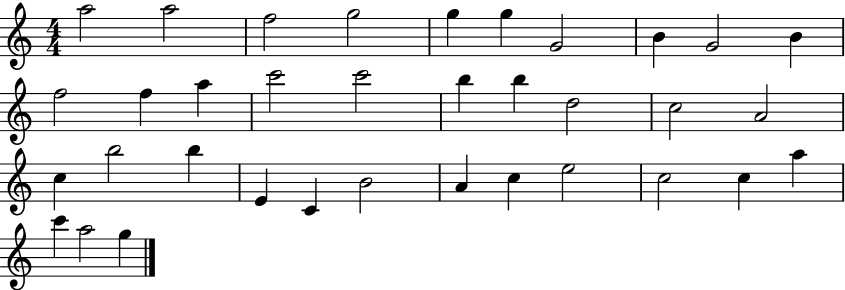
A5/h A5/h F5/h G5/h G5/q G5/q G4/h B4/q G4/h B4/q F5/h F5/q A5/q C6/h C6/h B5/q B5/q D5/h C5/h A4/h C5/q B5/h B5/q E4/q C4/q B4/h A4/q C5/q E5/h C5/h C5/q A5/q C6/q A5/h G5/q